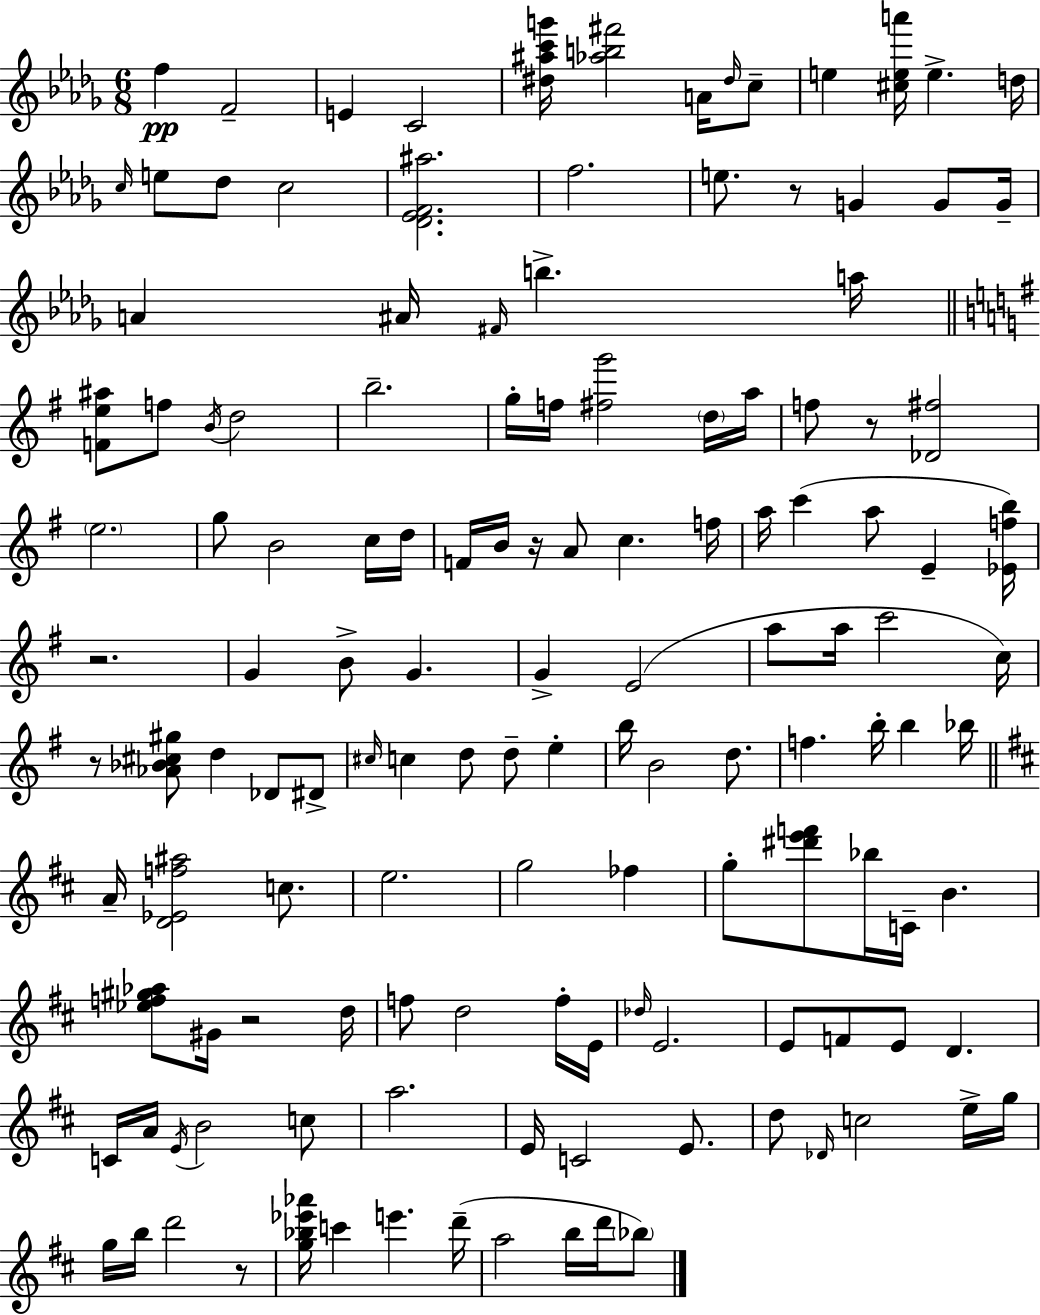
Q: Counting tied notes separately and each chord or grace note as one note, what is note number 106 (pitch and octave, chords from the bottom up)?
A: A4